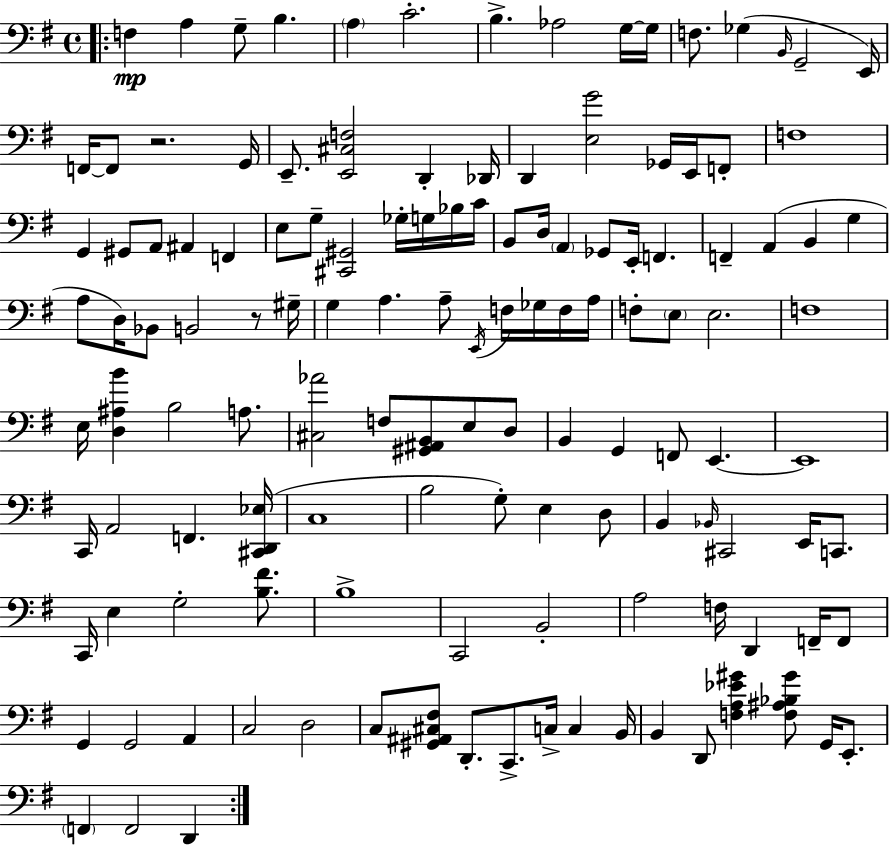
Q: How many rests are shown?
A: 2